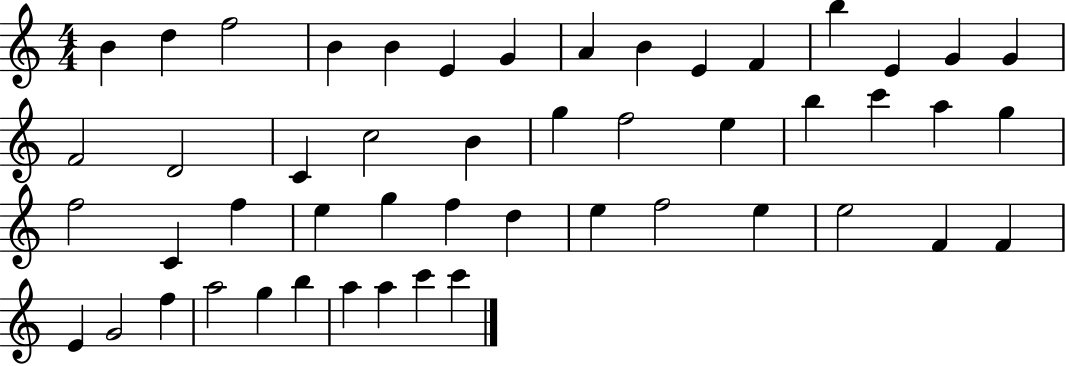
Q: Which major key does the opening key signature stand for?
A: C major